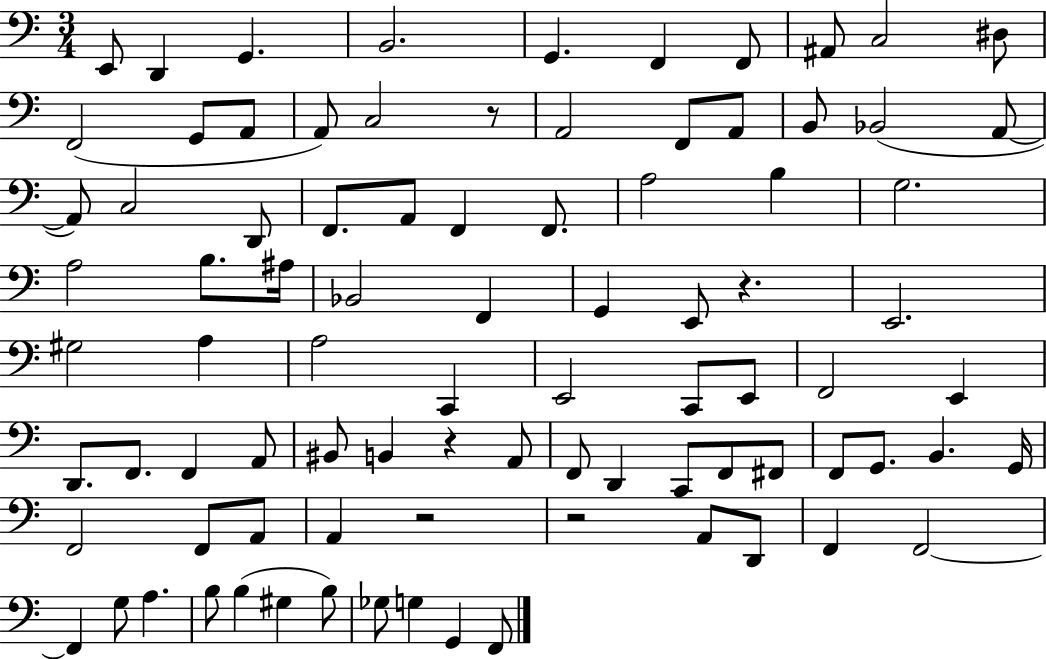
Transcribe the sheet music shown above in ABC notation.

X:1
T:
M:3/4
L:1/8
K:C clef=bass
E,, D,,2 G,,3 | B,,6 | G,,3 F,,2 F,, | ^A,, C,4 ^D, |
(F,,4 G,, A,, | A,,) C,4 z | A,,4 F,, A,, | B,, (_B,,4 A,,- |
A,,) C,4 D,, | F,,3/2 A,, F,,2 F,,3/2 | A,4 B,2 | G,6 |
A,4 B,3/2 ^A,/2 | _B,,4 F,,2 | G,,2 E,, z3 | E,,6 |
^G,4 A,2 | A,4 C,,2 | E,,4 C,, E,, | F,,4 E,,2 |
D,,3/2 F,,3/2 F,,2 A,, | ^B,, =B,,2 z2 A,, | F,, D,,2 C,, F,, ^F,, | F,, G,,3/2 B,,3 G,,/2 |
F,,4 F,, A,, | A,,2 z4 | z4 A,, D,, | F,,2 F,,4- |
F,,2 G, A,3 | B, (B,2 ^G,2 B,) | _G, =G,2 =G,,2 F,, |]